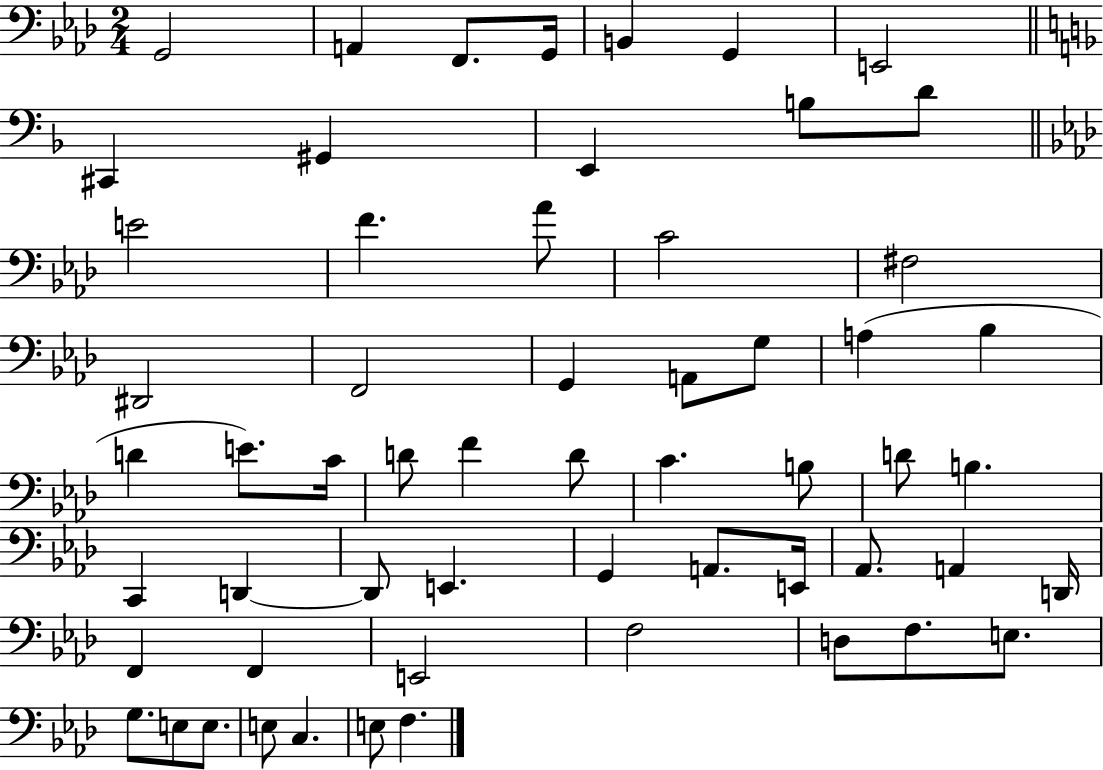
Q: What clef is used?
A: bass